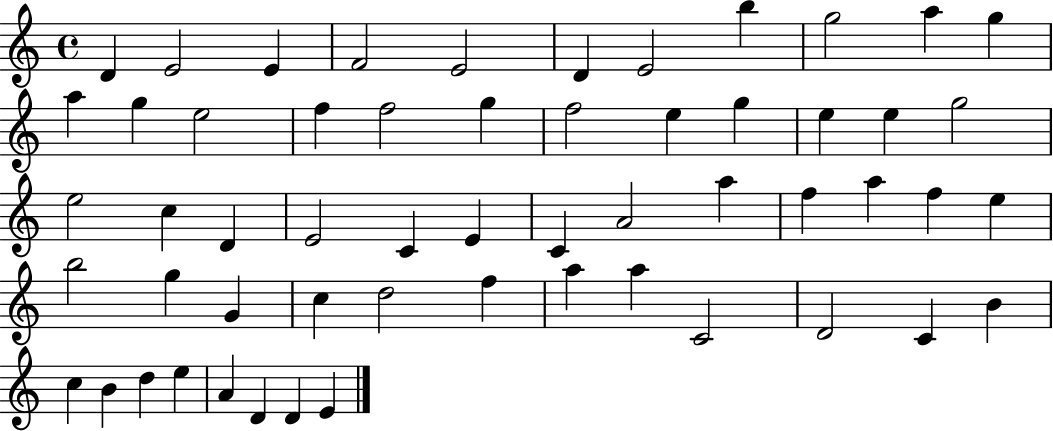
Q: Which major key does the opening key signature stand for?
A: C major